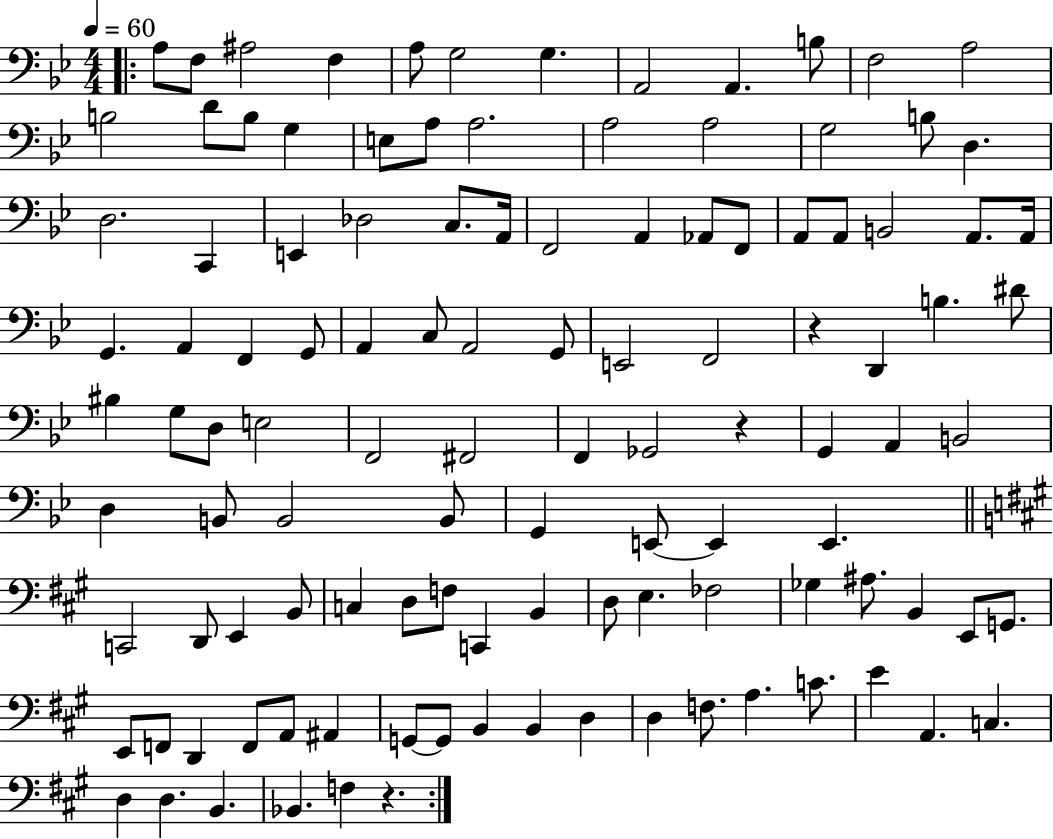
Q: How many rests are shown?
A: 3